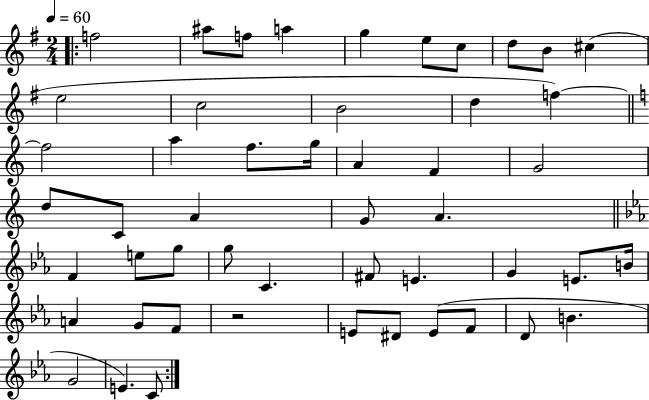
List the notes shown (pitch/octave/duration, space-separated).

F5/h A#5/e F5/e A5/q G5/q E5/e C5/e D5/e B4/e C#5/q E5/h C5/h B4/h D5/q F5/q F5/h A5/q F5/e. G5/s A4/q F4/q G4/h D5/e C4/e A4/q G4/e A4/q. F4/q E5/e G5/e G5/e C4/q. F#4/e E4/q. G4/q E4/e. B4/s A4/q G4/e F4/e R/h E4/e D#4/e E4/e F4/e D4/e B4/q. G4/h E4/q. C4/e